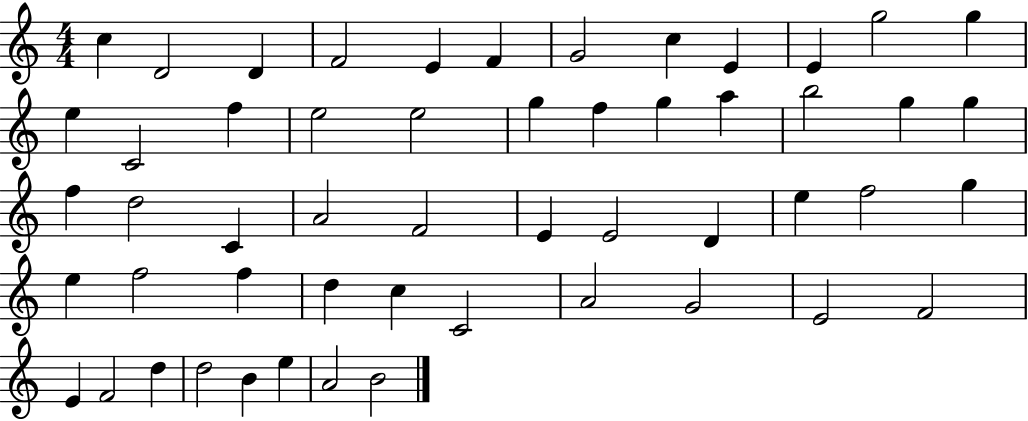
X:1
T:
M:4/4
L:1/8
K:C
c2 D4 D2 | F4 E2 F2 | G4 c2 E2 | E2 g4 g2 |
e2 C4 f2 | e4 e4 | g2 f2 g2 a2 | b4 g2 g2 |
f2 d4 C2 | A4 F4 | E2 E4 D2 | e2 f4 g2 |
e2 f4 f2 | d2 c2 C4 | A4 G4 | E4 F4 |
E2 F4 d2 | d4 B2 e2 | A4 B4 |]